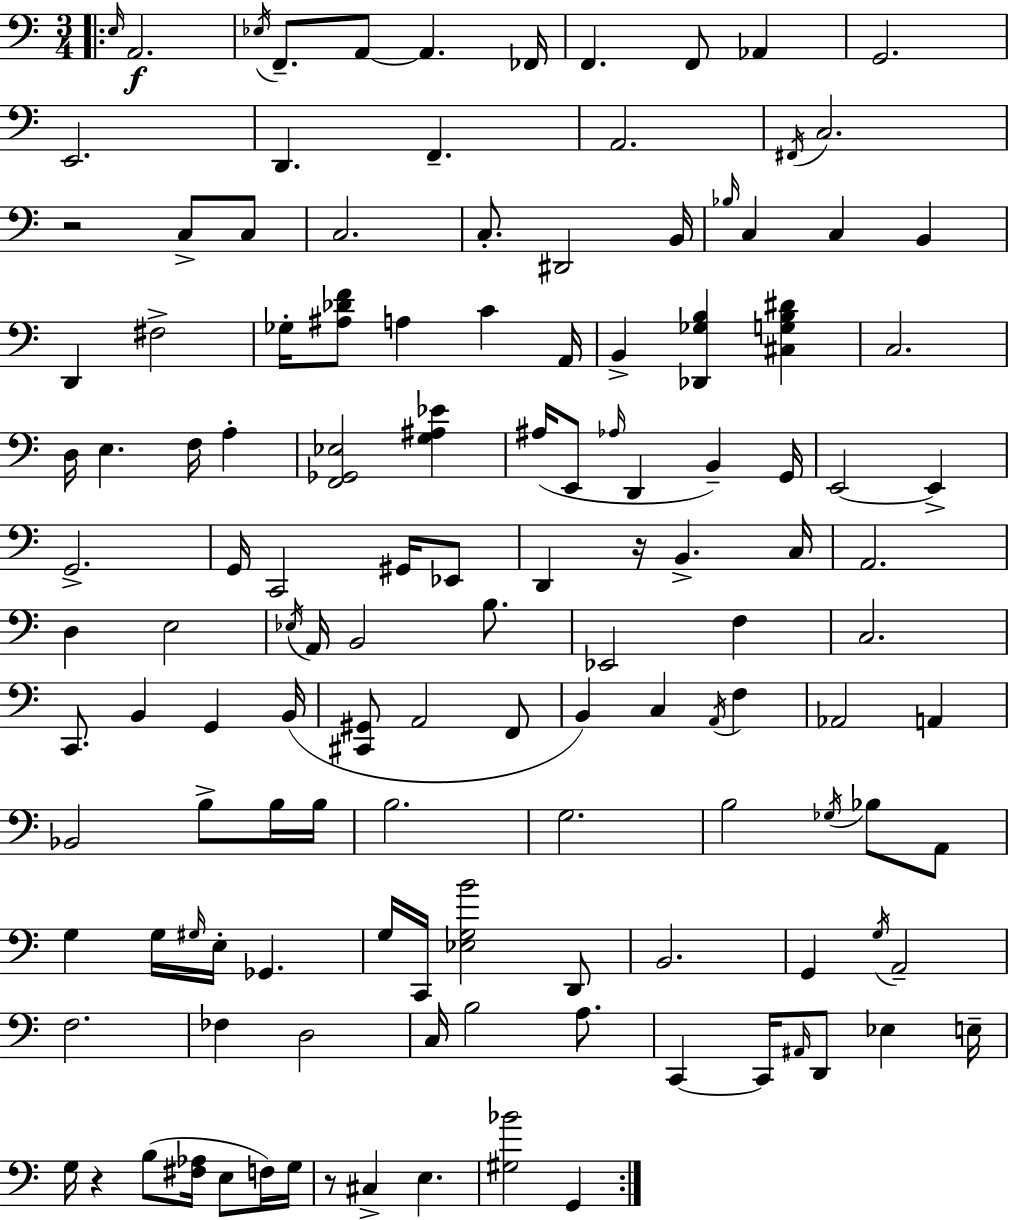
X:1
T:
M:3/4
L:1/8
K:Am clef=bass
|: {E,/2} !f!A,,6 | {/_E,/2} !tenuto!F,,3/2 A,,- A,,3 _F,,/2 | F,,3 F,, _A,,2 | G,,6 |
E,,6 | D,,3 !tenuto!F,,3 | A,,6 | {/^F,,/2} C,6 |
z4 !accent!C, C, | C,6 | .C,3/2 ^D,,4 B,,/2 | {_B,/2} C,2 C,2 =B,,2 |
D,,2 !accent!^F,4 | ._G,/2 [^A,_DF] =A,2 C2 =A,,/2 | !accent!B,,2 [_D,,_G,B,]2 [^C,=G,B,^D]2 | C,6 |
D,/2 E,3 F,/2 .A,2 | [F,,_G,,_E,]4 [=G,^A,_E]2 | (^A,/2 E,, {_A,/2} D,,2 !tenuto!B,,2) G,,/2 | E,,4- !accent!E,,2 |
!accent!G,,6 | G,,/2 C,,4 ^G,,/2 _E,, | D,,2 z/2 !accent!B,,3 C,/2 | A,,6 |
D,2 E,4 | {/_E,/2} A,,/2 B,,4 B,3/2 | _E,,4 F,2 | C,6 |
C,,3/2 B,,2 G,,2 (B,,/2 | [^C,,^G,,] A,,4 F,, | B,,2) C,2 {/A,,/2} F,2 | _A,,4 =A,,2 |
_B,,4 !accent!=B, =B,/2 =B,/2 | B,6 | G,6 | B,4 {/_G,/2} _B, A,, |
G,2 G,/2 {^G,/2} .E,/2 _G,,3 | G,/2 C,,/2 [_E,G,B]4 D,, | B,,6 | G,,2 {/G,/2} !tenuto!A,,4 |
F,6 | _F,2 D,4 | C,/2 B,4 A,3/2 | C,,2- C,,/2 {^A,,/2} D,, _E,2 !tenuto!=E,/2 |
G,/2 z2 (B, [^F,_A,]/2 E, =F,/2) G,/2 | z !accent!^C,2 E,3 | [^G,_B]4 =G,,2 :|